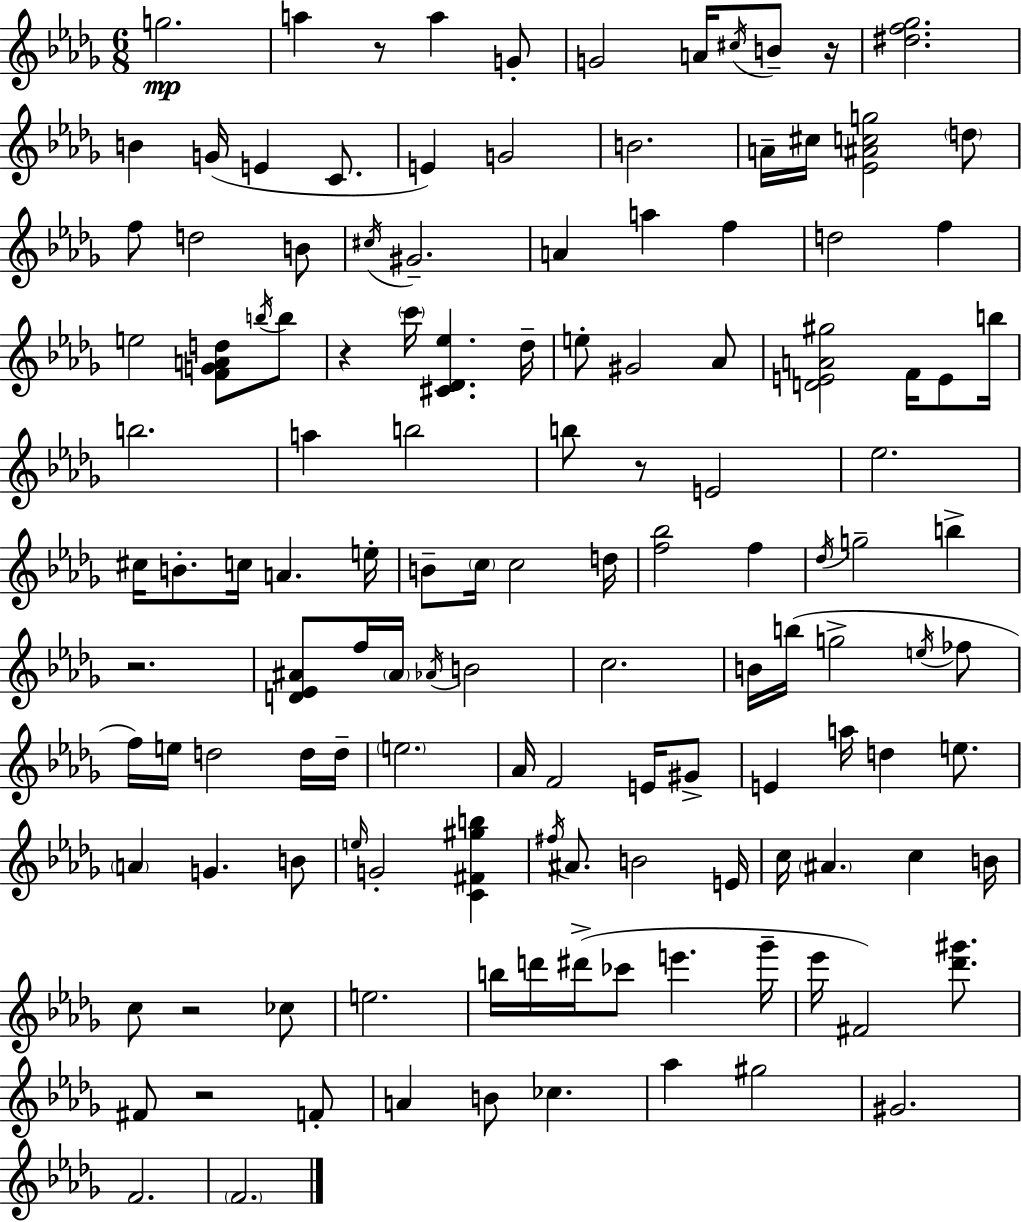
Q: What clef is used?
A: treble